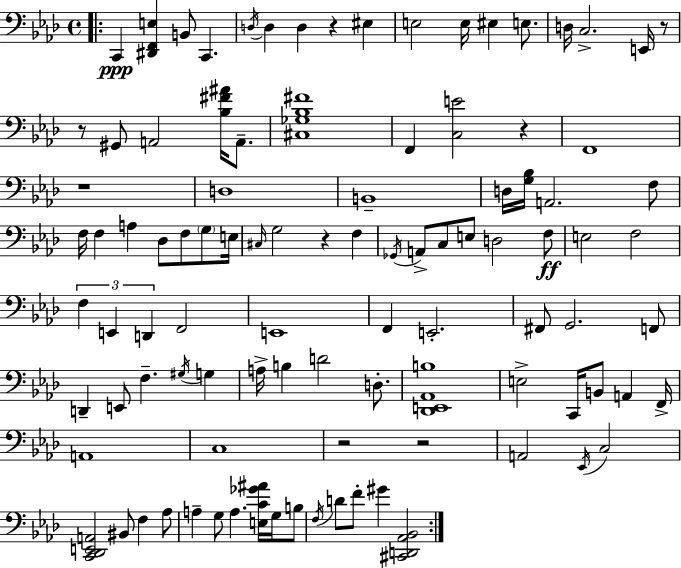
C2/q [D#2,F2,E3]/q B2/e C2/q. {D3/s} D3/q D3/q R/q E#3/q E3/h E3/s E#3/q E3/e. D3/s C3/h. E2/s R/e R/e G#2/e A2/h [Bb3,F#4,A#4]/s A2/e. [C#3,Gb3,Bb3,F#4]/w F2/q [C3,E4]/h R/q F2/w R/w D3/w B2/w D3/s [G3,Bb3]/s A2/h. F3/e F3/s F3/q A3/q Db3/e F3/e G3/e E3/s {C#3/s} G3/h R/q F3/q {Gb2/s} A2/e C3/e E3/e D3/h F3/e E3/h F3/h 3(F3/q E2/q D2/q) F2/h E2/w F2/q E2/h. F#2/e G2/h. F2/e D2/q E2/e F3/q. {G#3/s} G3/q A3/s B3/q D4/h D3/e. [Db2,E2,Ab2,B3]/w E3/h C2/s B2/e A2/q F2/s A2/w C3/w R/h R/h A2/h {Eb2/s} C3/h [C2,Db2,E2,A2]/h B#2/e F3/q Ab3/e A3/q G3/e A3/q. [E3,C4,Gb4,A#4]/s G3/s B3/e {F3/s} D4/e F4/e G#4/q [C#2,D2,Ab2,Bb2]/h